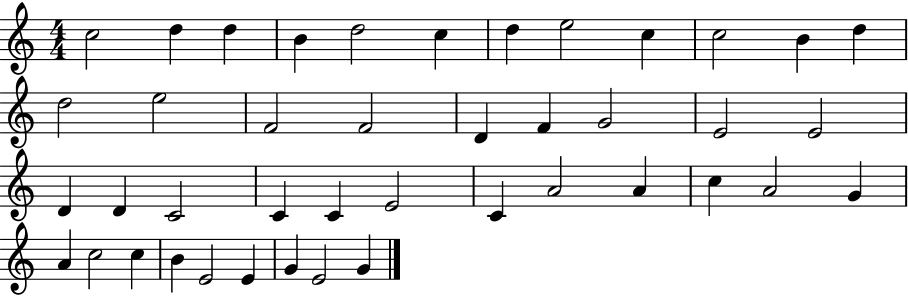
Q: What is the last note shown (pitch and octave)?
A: G4